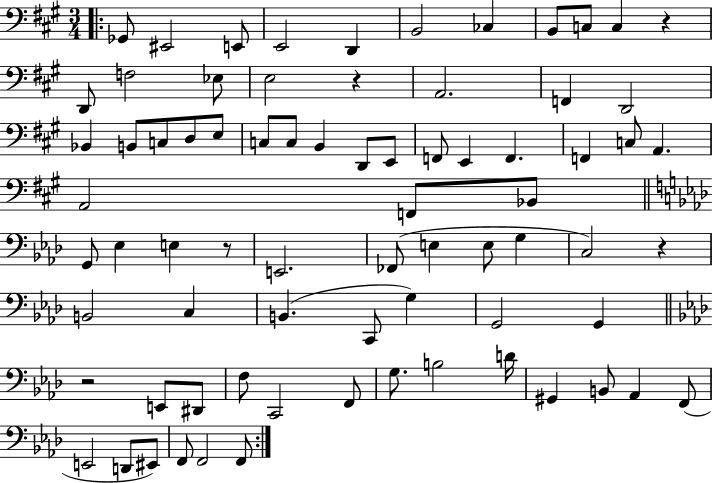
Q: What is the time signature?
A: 3/4